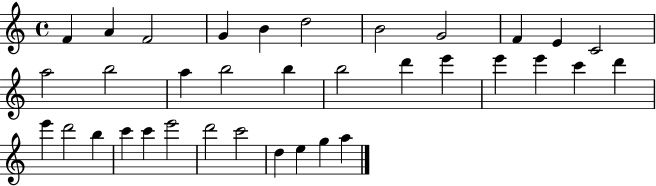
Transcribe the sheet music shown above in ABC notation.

X:1
T:
M:C
L:1/8
K:C
F2 A2 F4 | G2 B2 d4 | B4 G4 | F2 E2 C4 |
a4 b4 | a2 b4 b2 | b4 d'2 e'2 | e'2 e'2 c'2 d'2 |
e'2 d'4 b2 | c'2 c'2 e'4 | d'4 c'4 | d2 e2 g2 a2 |]